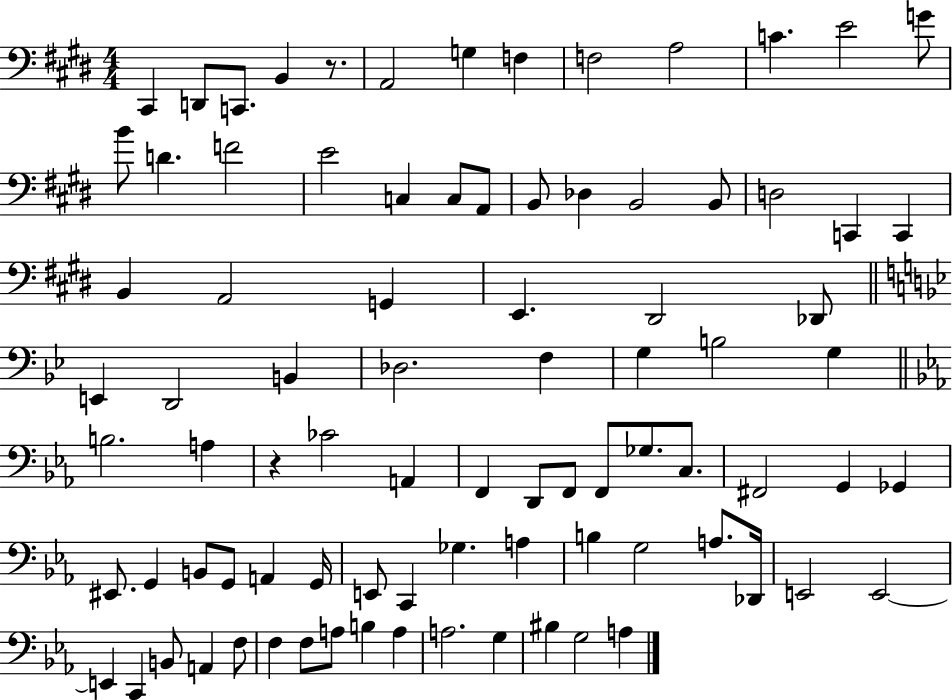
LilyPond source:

{
  \clef bass
  \numericTimeSignature
  \time 4/4
  \key e \major
  cis,4 d,8 c,8. b,4 r8. | a,2 g4 f4 | f2 a2 | c'4. e'2 g'8 | \break b'8 d'4. f'2 | e'2 c4 c8 a,8 | b,8 des4 b,2 b,8 | d2 c,4 c,4 | \break b,4 a,2 g,4 | e,4. dis,2 des,8 | \bar "||" \break \key g \minor e,4 d,2 b,4 | des2. f4 | g4 b2 g4 | \bar "||" \break \key ees \major b2. a4 | r4 ces'2 a,4 | f,4 d,8 f,8 f,8 ges8. c8. | fis,2 g,4 ges,4 | \break eis,8. g,4 b,8 g,8 a,4 g,16 | e,8 c,4 ges4. a4 | b4 g2 a8. des,16 | e,2 e,2~ | \break e,4 c,4 b,8 a,4 f8 | f4 f8 a8 b4 a4 | a2. g4 | bis4 g2 a4 | \break \bar "|."
}